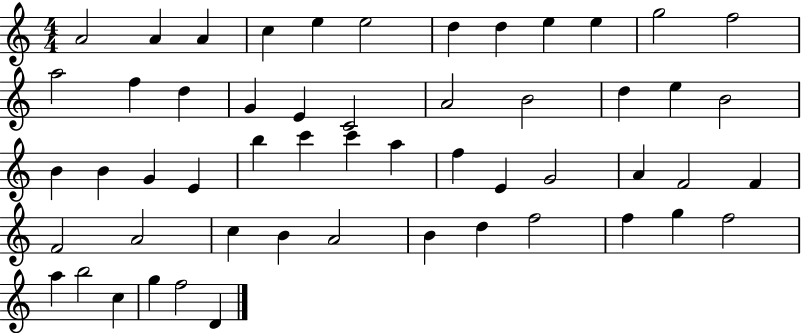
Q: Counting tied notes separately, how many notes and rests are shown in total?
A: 54